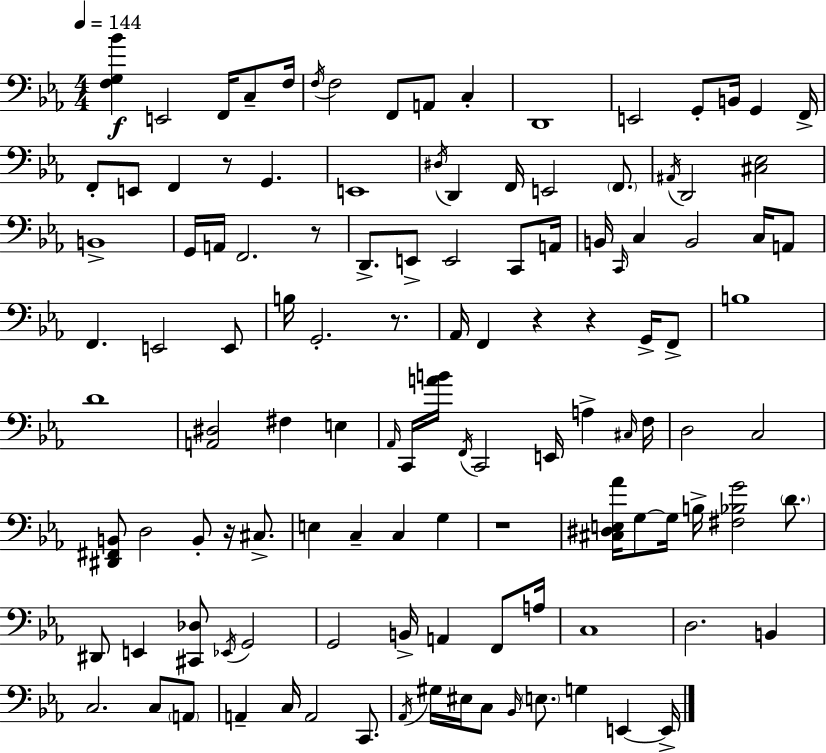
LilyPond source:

{
  \clef bass
  \numericTimeSignature
  \time 4/4
  \key ees \major
  \tempo 4 = 144
  <f g bes'>4\f e,2 f,16 c8-- f16 | \acciaccatura { f16 } f2 f,8 a,8 c4-. | d,1 | e,2 g,8-. b,16 g,4 f,16-> | \break f,8-. e,8 f,4 r8 g,4. | e,1 | \acciaccatura { dis16 } d,4 f,16 e,2 \parenthesize f,8. | \acciaccatura { ais,16 } d,2 <cis ees>2 | \break b,1-> | g,16 a,16 f,2. r8 | d,8.-> e,8-> e,2 c,8 a,16 | b,16 \grace { c,16 } c4 b,2 c16 a,8 | \break f,4. e,2 e,8 | b16 g,2.-. r8. | aes,16 f,4 r4 r4 g,16-> f,8-> | b1 | \break d'1 | <a, dis>2 fis4 e4 | \grace { aes,16 } c,16 <a' b'>16 \acciaccatura { f,16 } c,2 e,16 a4-> \grace { cis16 } f16 | d2 c2 | \break <dis, fis, b,>8 d2 b,8-. r16 cis8.-> | e4 c4-- c4 g4 | r1 | <cis dis e aes'>16 g8~ g16 b16-> <fis bes g'>2 \parenthesize d'8. | \break dis,8 e,4 <cis, des>8 \acciaccatura { ees,16 } g,2 | g,2 b,16-> a,4 f,8 a16 | c1 | d2. b,4 | \break c2. c8 \parenthesize a,8 | a,4-- c16 a,2 c,8. | \acciaccatura { aes,16 } gis16 eis16 c8 \grace { bes,16 } \parenthesize e8. g4 e,4~ e,16-> | \bar "|."
}